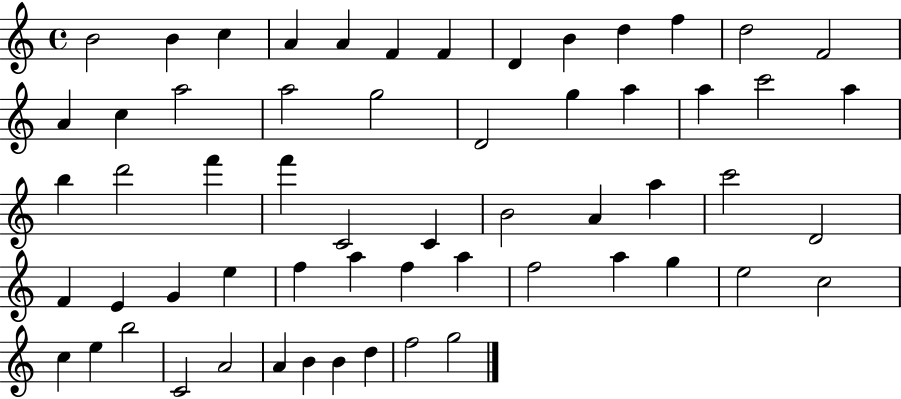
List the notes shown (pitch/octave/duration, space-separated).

B4/h B4/q C5/q A4/q A4/q F4/q F4/q D4/q B4/q D5/q F5/q D5/h F4/h A4/q C5/q A5/h A5/h G5/h D4/h G5/q A5/q A5/q C6/h A5/q B5/q D6/h F6/q F6/q C4/h C4/q B4/h A4/q A5/q C6/h D4/h F4/q E4/q G4/q E5/q F5/q A5/q F5/q A5/q F5/h A5/q G5/q E5/h C5/h C5/q E5/q B5/h C4/h A4/h A4/q B4/q B4/q D5/q F5/h G5/h